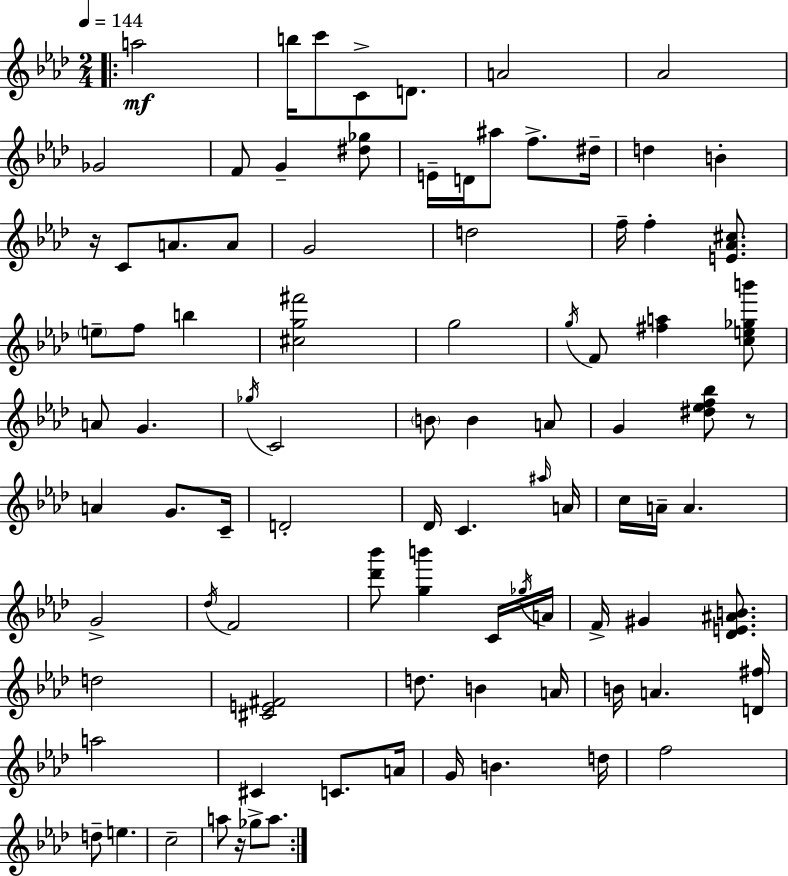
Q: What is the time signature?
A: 2/4